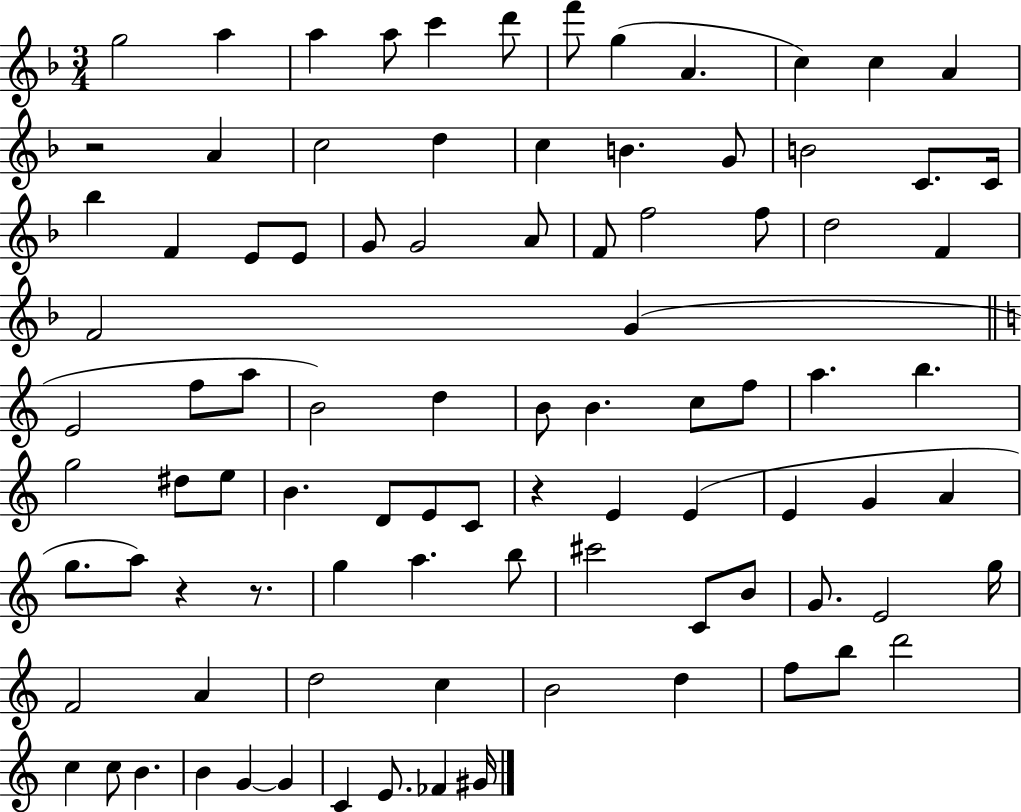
G5/h A5/q A5/q A5/e C6/q D6/e F6/e G5/q A4/q. C5/q C5/q A4/q R/h A4/q C5/h D5/q C5/q B4/q. G4/e B4/h C4/e. C4/s Bb5/q F4/q E4/e E4/e G4/e G4/h A4/e F4/e F5/h F5/e D5/h F4/q F4/h G4/q E4/h F5/e A5/e B4/h D5/q B4/e B4/q. C5/e F5/e A5/q. B5/q. G5/h D#5/e E5/e B4/q. D4/e E4/e C4/e R/q E4/q E4/q E4/q G4/q A4/q G5/e. A5/e R/q R/e. G5/q A5/q. B5/e C#6/h C4/e B4/e G4/e. E4/h G5/s F4/h A4/q D5/h C5/q B4/h D5/q F5/e B5/e D6/h C5/q C5/e B4/q. B4/q G4/q G4/q C4/q E4/e. Fb4/q G#4/s